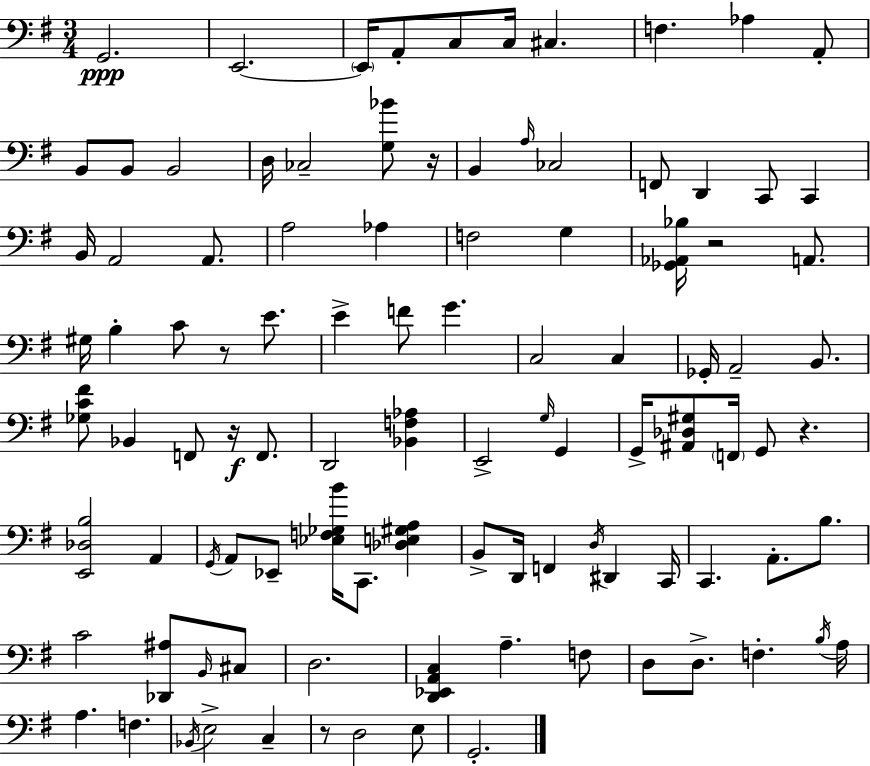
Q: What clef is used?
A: bass